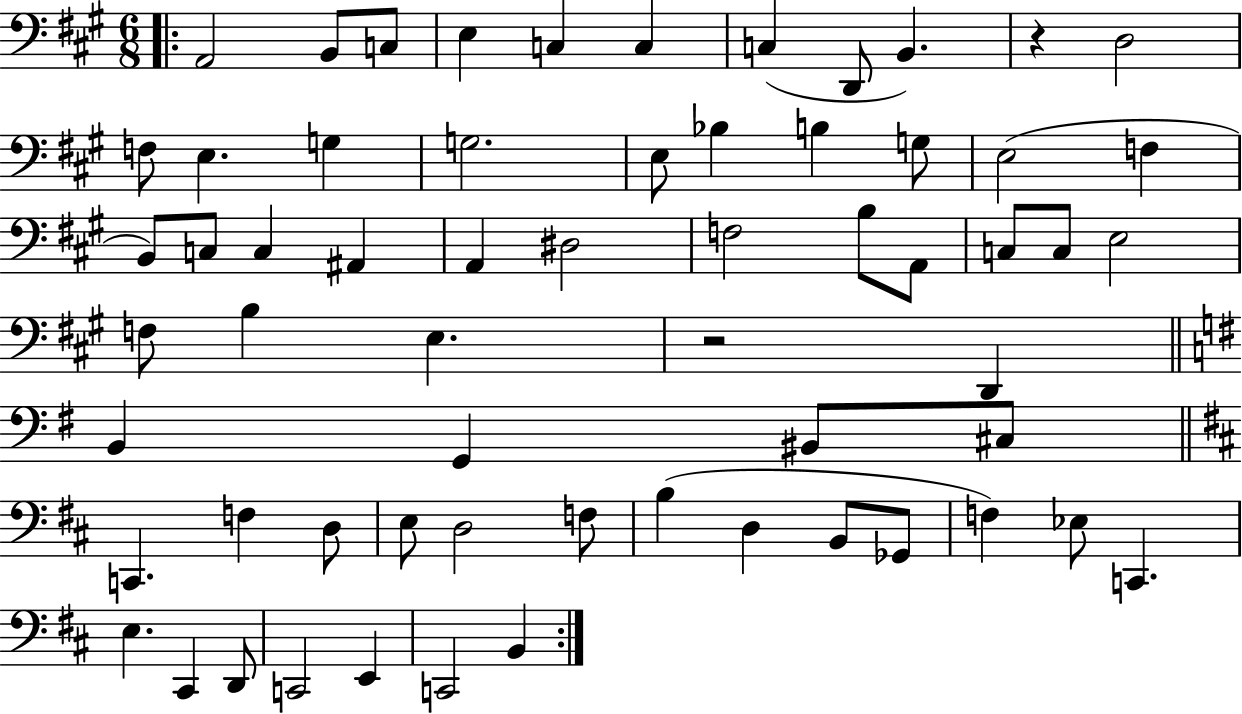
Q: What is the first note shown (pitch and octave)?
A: A2